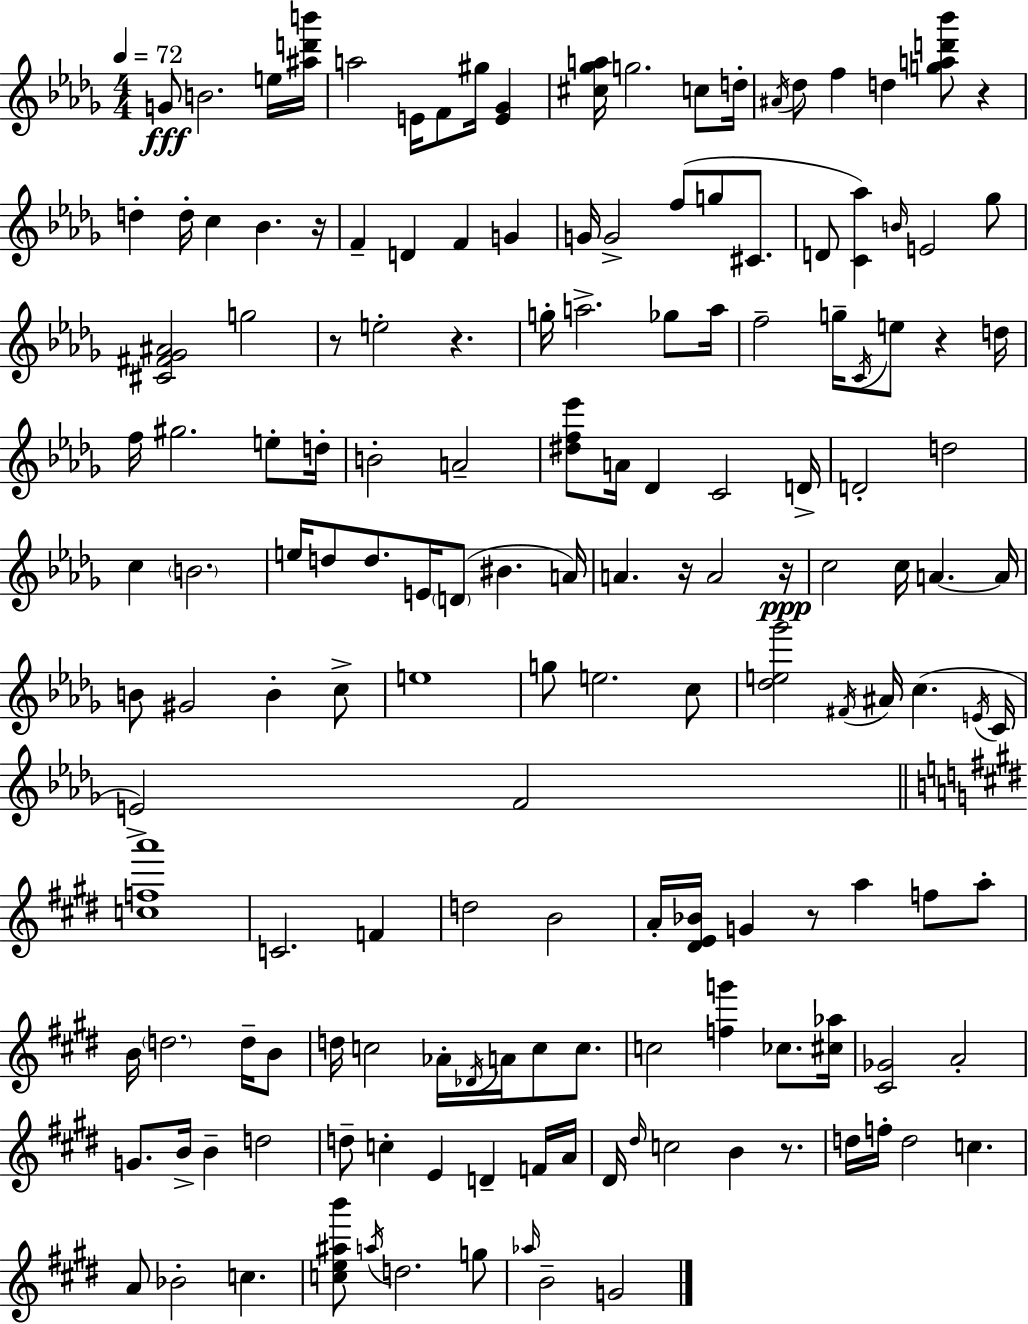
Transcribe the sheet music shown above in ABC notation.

X:1
T:
M:4/4
L:1/8
Q:1/4=72
K:Bbm
!fff!=G =B6 =e/2 [^a=d'=b']/2 | =a4 =E/2 F ^g/2 [=E_G]2 | [^cg=a]/2 =g6 =c .=d/2 | {/^A/2} d f2 =d2 [=g=a=d'b'] z2 |
.=d2 .=d/2 c2 B3 z/2 | !tenuto!F2 =D2 F2 =G2 | =G/2 !accent!=G4 (f =g ^C3/2 | =D [Ca]2) {=B/2} =E4 g |
[^C^FG^A]4 =g4 | z .=e4 z3 | .=g/2 !accent!=a6 _g =a/2 | !tenuto!f4 !tenuto!=g/2 {/C/2} =e z2 =d/2 |
f/2 ^g6 .=e .=d/2 | .=B4 !tenuto!=A4 | [^dfe'] =A/2 _D2 C4 !accent!=D/2 | .=D4 =d4 |
c2 =B6 | =e/2 =d =d3/2 =E/2 (=D ^B3 =A/2) | =A3 z/2 =A4 !ppp!z/2 | c4 c/2 =A3- =A/2 |
=B ^G4 .=B2 !accent!c | =e8 | =g =e6 c | [d=eg']4 {/^F/2} ^A/2 (c3 {/=E/2} C/2 |
!accent!=E4) F4 ||
K:E
[=c=fa']8 | =C6 =F2 | =d4 B4 | .A/2 [DE_B]/2 =G2 z a2 =f .a |
B/2 =d6 !tenuto!=d/2 B | =d/2 =c4 ._A/2 {/_D/2} =A/2 =c =c3/2 | =c4 [=f=g']2 _c3/2 [^c_a]/2 | [C_G]4 .A4 |
=G3/2 !accent!B/2 !tenuto!B2 =d4 | !tenuto!=d .=c2 E2 !tenuto!=D2 =F/2 A/2 | D/2 {d/2} =c4 B2 z3/2 | =d/2 .=f/2 =d4 =c3 |
A ._B4 =c3 | [=ce^ab'] {/=a/2} =d6 =g | {_a/2} !tenuto!B4 =G4 |]